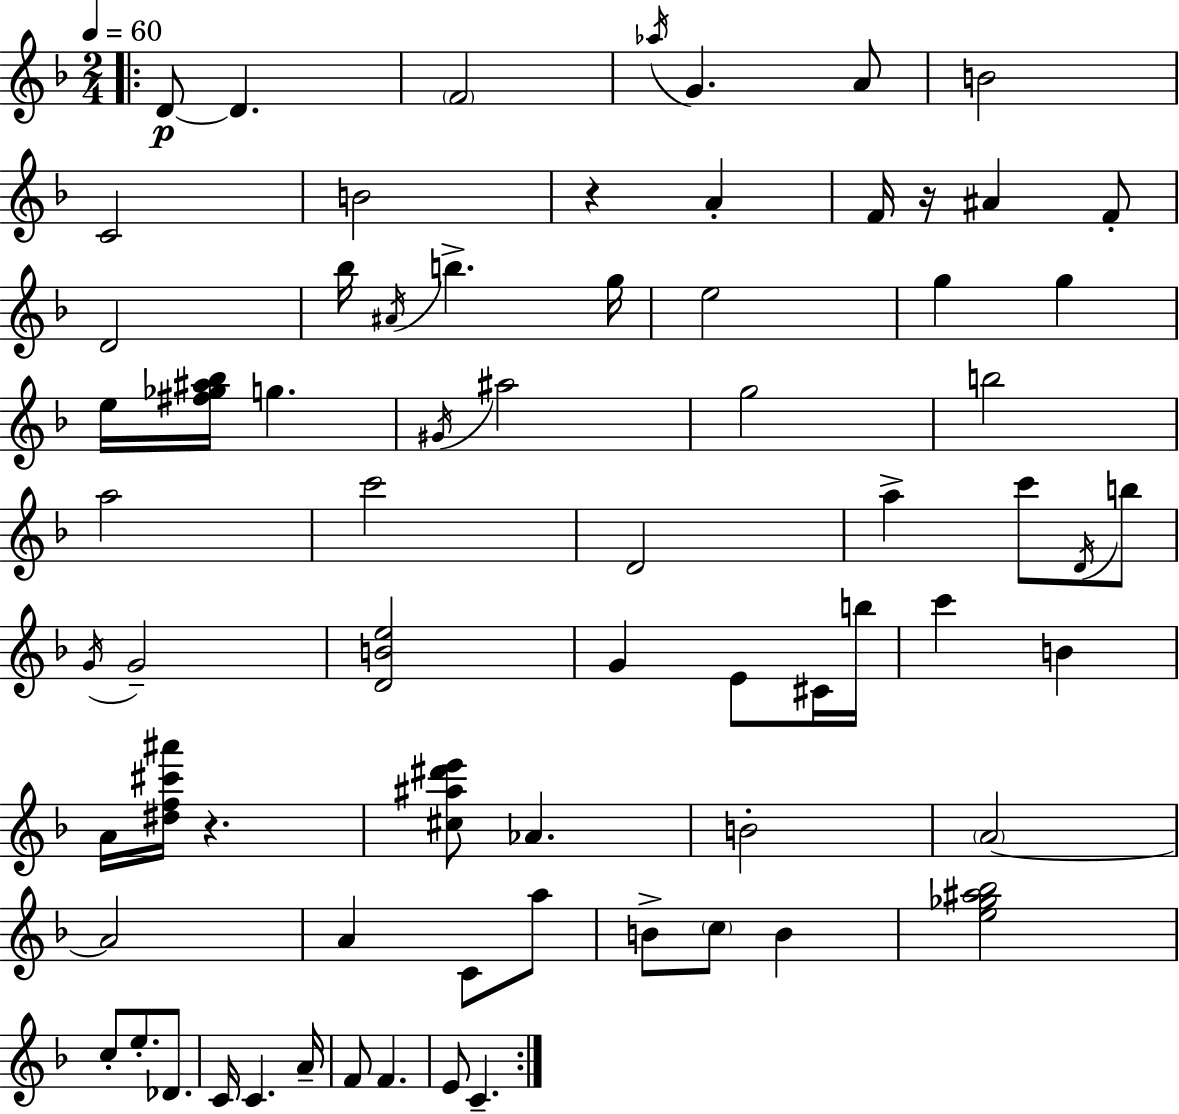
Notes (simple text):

D4/e D4/q. F4/h {Ab5/s} G4/q. A4/e B4/h C4/h B4/h R/q A4/q F4/s R/s A#4/q F4/e D4/h Bb5/s {A#4/s} B5/q. G5/s E5/h G5/q G5/q E5/s [F#5,Gb5,A#5,Bb5]/s G5/q. {G#4/s} A#5/h G5/h B5/h A5/h C6/h D4/h A5/q C6/e {D4/s} B5/e {G4/s} G4/h [D4,B4,E5]/h G4/q E4/e C#4/s B5/s C6/q B4/q A4/s [D#5,F5,C#6,A#6]/s R/q. [C#5,A#5,D#6,E6]/e Ab4/q. B4/h A4/h A4/h A4/q C4/e A5/e B4/e C5/e B4/q [E5,Gb5,A#5,Bb5]/h C5/e E5/e. Db4/e. C4/s C4/q. A4/s F4/e F4/q. E4/e C4/q.